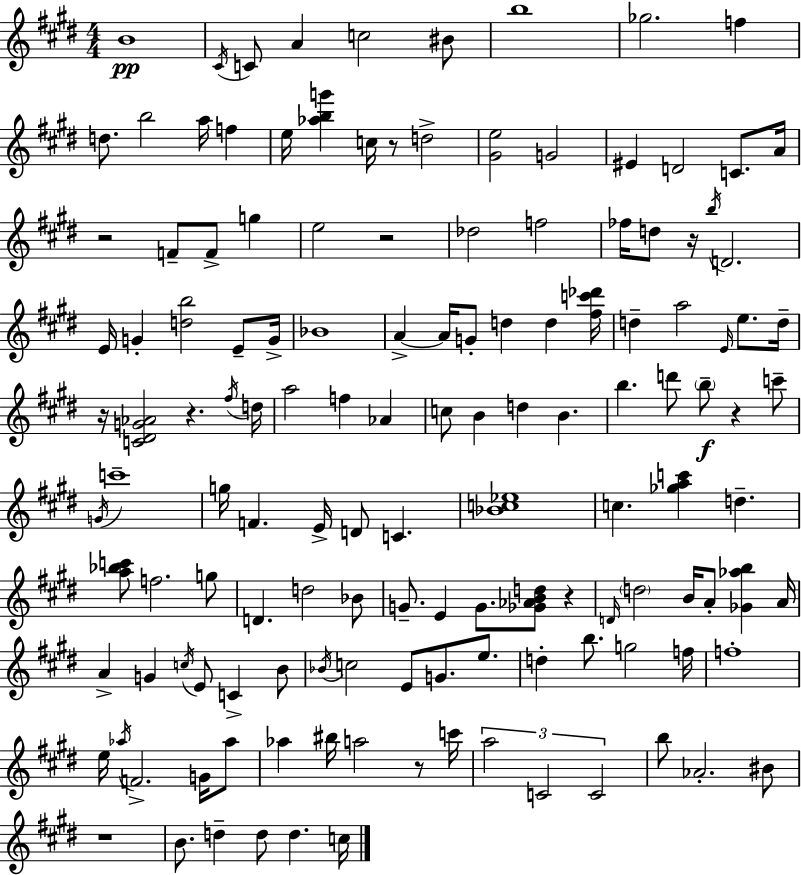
B4/w {C#4/s} C4/e A4/q C5/h B#4/e B5/w Gb5/h. F5/q D5/e. B5/h A5/s F5/q E5/s [Ab5,B5,G6]/q C5/s R/e D5/h [G#4,E5]/h G4/h E#4/q D4/h C4/e. A4/s R/h F4/e F4/e G5/q E5/h R/h Db5/h F5/h Fb5/s D5/e R/s {B5/s} D4/h. E4/s G4/q [D5,B5]/h E4/e G4/s Bb4/w A4/q A4/s G4/e D5/q D5/q [F#5,C6,Db6]/s D5/q A5/h {E4/s} E5/e. D5/s R/s [C4,D#4,G4,Ab4]/h R/q. {F#5/s} D5/s A5/h F5/q Ab4/q C5/e B4/q D5/q B4/q. B5/q. D6/e B5/e R/q C6/e {G4/s} C6/w G5/s F4/q. E4/s D4/e C4/q. [Bb4,C5,Eb5]/w C5/q. [Gb5,A5,C6]/q D5/q. [A5,Bb5,C6]/e F5/h. G5/e D4/q. D5/h Bb4/e G4/e. E4/q G4/e. [Gb4,Ab4,B4,D5]/e R/q {D4/s} D5/h B4/s A4/e [Gb4,Ab5,B5]/q A4/s A4/q G4/q {C5/s} E4/e C4/q B4/e {Bb4/s} C5/h E4/e G4/e. E5/e. D5/q B5/e. G5/h F5/s F5/w E5/s {Ab5/s} F4/h. G4/s Ab5/e Ab5/q B#5/s A5/h R/e C6/s 3(A5/h C4/h C4/h) B5/e Ab4/h. B#4/e R/w B4/e. D5/q D5/e D5/q. C5/s